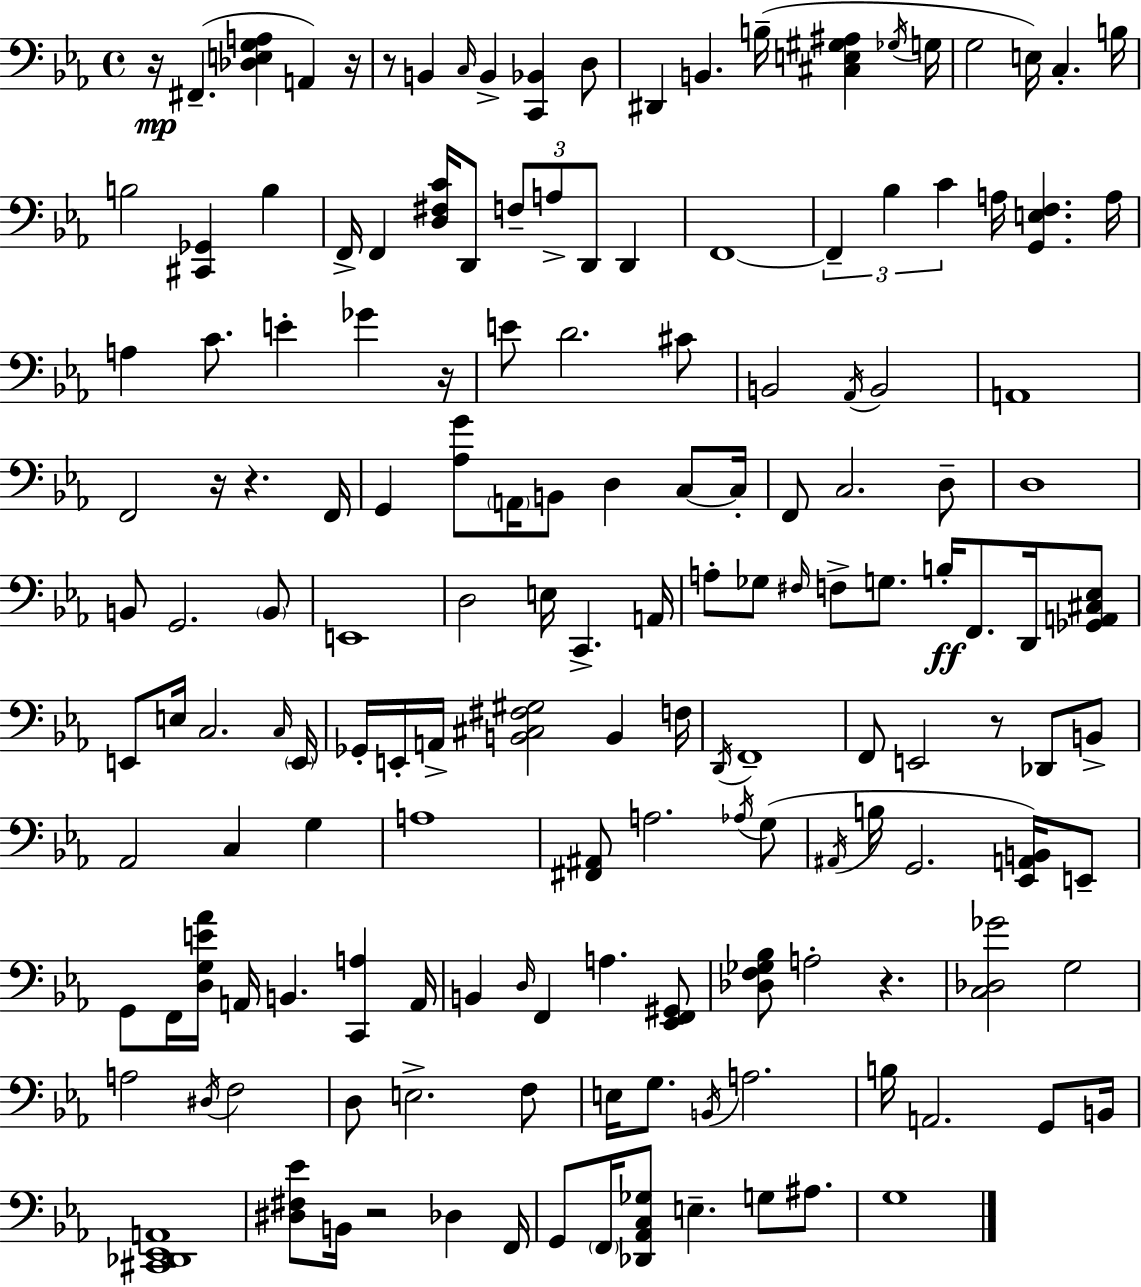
{
  \clef bass
  \time 4/4
  \defaultTimeSignature
  \key c \minor
  r16\mp fis,4.--( <des e g a>4 a,4) r16 | r8 b,4 \grace { c16 } b,4-> <c, bes,>4 d8 | dis,4 b,4. b16--( <cis e gis ais>4 \acciaccatura { ges16 } g16 | g2 e16) c4.-. b16 | \break b2 <cis, ges,>4 b4 | f,16-> f,4 <d fis c'>16 d,8 \tuplet 3/2 { f8-- a8-> d,8 } d,4 | f,1~ | \tuplet 3/2 { f,4-- bes4 c'4 } a16 <g, e f>4. a16 | \break a4 c'8. e'4-. ges'4 r16 | e'8 d'2. cis'8 | b,2 \acciaccatura { aes,16 } b,2 | a,1 | \break f,2 r16 r4. f,16 | g,4 <aes g'>8 \parenthesize a,16 b,8 d4 c8~ c16-. | f,8 c2. d8-- | d1 | \break b,8 g,2. \parenthesize b,8 | e,1 | d2 e16 c,4.-> a,16 | a8-. ges8 \grace { fis16 } f8-> g8. b16-.\ff f,8. d,16 <ges, a, cis ees>8 | \break e,8 e16 c2. \grace { c16 } \parenthesize e,16 | ges,16-. e,16-. a,16-> <b, cis fis gis>2 b,4 f16 | \acciaccatura { d,16 } f,1-- | f,8 e,2 r8 des,8 b,8-> | \break aes,2 c4 g4 | a1 | <fis, ais,>8 a2. \acciaccatura { aes16 }( g8 | \acciaccatura { ais,16 } b16 g,2. <ees, a, b,>16) e,8-- | \break g,8 f,16 <d g e' aes'>16 a,16 b,4. <c, a>4 a,16 | b,4 \grace { d16 } f,4 a4. <ees, f, gis,>8 | <des f ges bes>8 a2-. r4. | <c des ges'>2 g2 | \break a2 \acciaccatura { dis16 } f2 | d8 e2.-> f8 | e16 g8. \acciaccatura { b,16 } a2. | b16 a,2. g,8 b,16 | \break <cis, des, ees, a,>1 | <dis fis ees'>8 b,16 r2 des4 f,16 | g,8 \parenthesize f,16 <des, aes, c ges>8 e4.-- g8 ais8. | g1 | \break \bar "|."
}